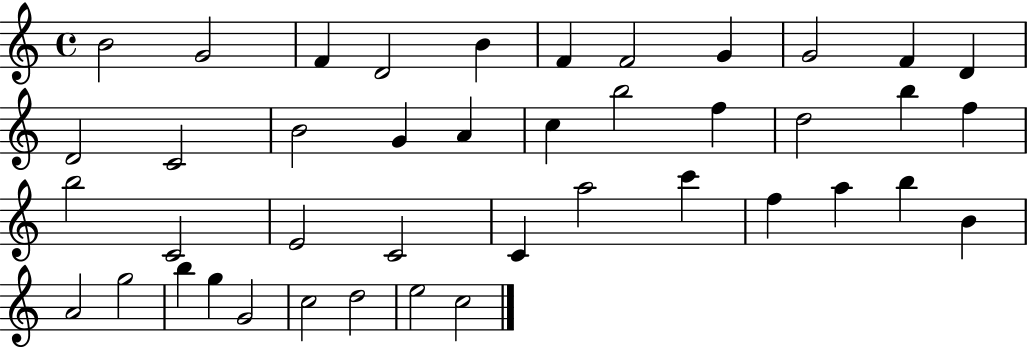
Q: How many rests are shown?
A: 0